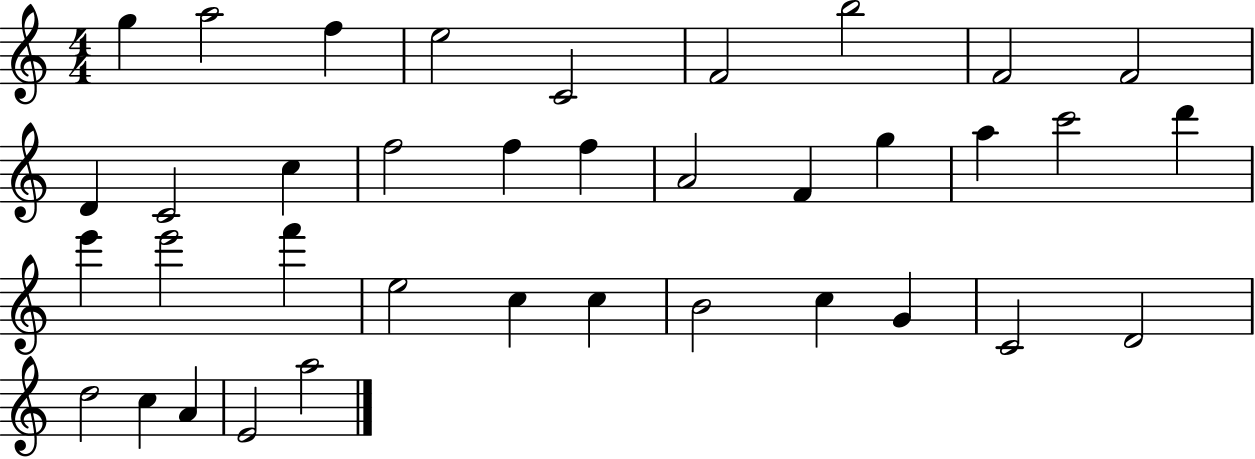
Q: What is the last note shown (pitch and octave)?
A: A5